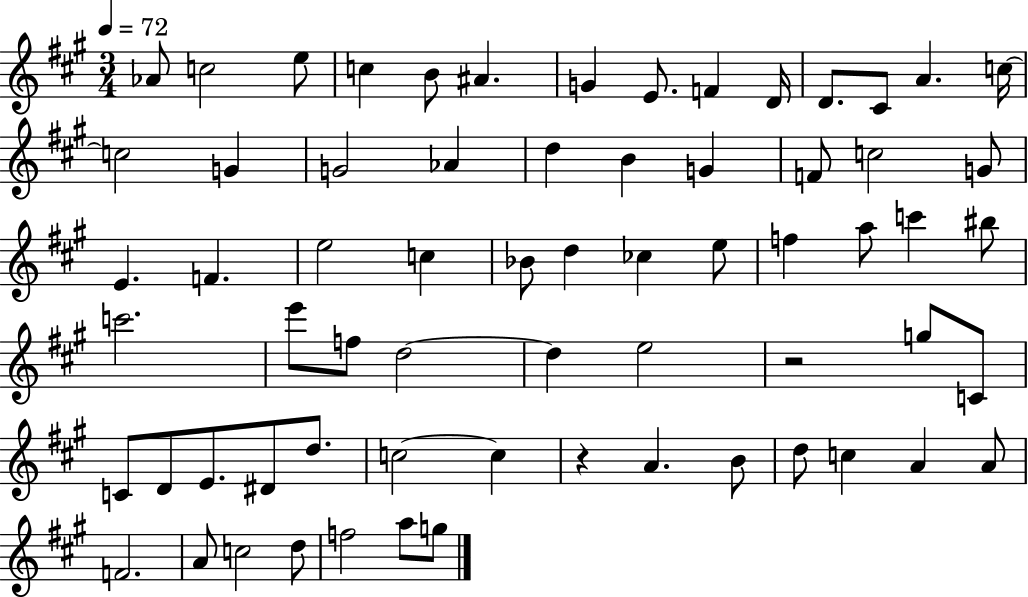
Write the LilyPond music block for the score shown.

{
  \clef treble
  \numericTimeSignature
  \time 3/4
  \key a \major
  \tempo 4 = 72
  aes'8 c''2 e''8 | c''4 b'8 ais'4. | g'4 e'8. f'4 d'16 | d'8. cis'8 a'4. c''16~ | \break c''2 g'4 | g'2 aes'4 | d''4 b'4 g'4 | f'8 c''2 g'8 | \break e'4. f'4. | e''2 c''4 | bes'8 d''4 ces''4 e''8 | f''4 a''8 c'''4 bis''8 | \break c'''2. | e'''8 f''8 d''2~ | d''4 e''2 | r2 g''8 c'8 | \break c'8 d'8 e'8. dis'8 d''8. | c''2~ c''4 | r4 a'4. b'8 | d''8 c''4 a'4 a'8 | \break f'2. | a'8 c''2 d''8 | f''2 a''8 g''8 | \bar "|."
}